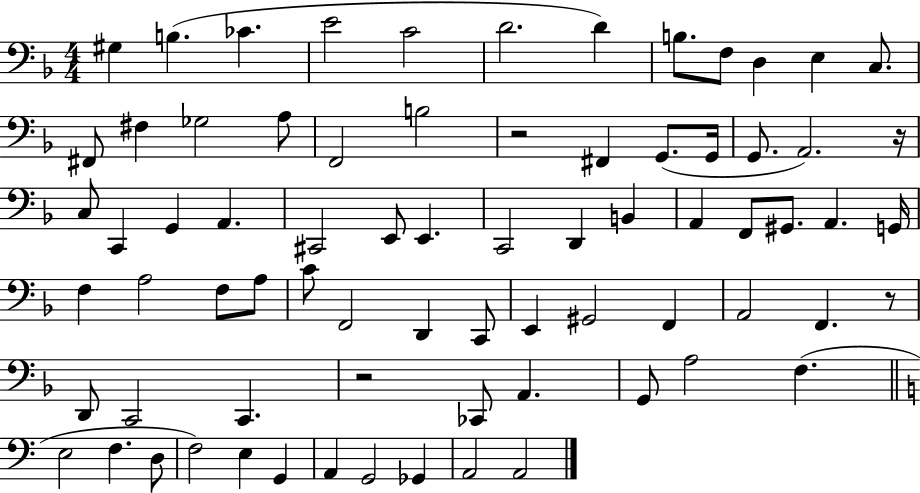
G#3/q B3/q. Cb4/q. E4/h C4/h D4/h. D4/q B3/e. F3/e D3/q E3/q C3/e. F#2/e F#3/q Gb3/h A3/e F2/h B3/h R/h F#2/q G2/e. G2/s G2/e. A2/h. R/s C3/e C2/q G2/q A2/q. C#2/h E2/e E2/q. C2/h D2/q B2/q A2/q F2/e G#2/e. A2/q. G2/s F3/q A3/h F3/e A3/e C4/e F2/h D2/q C2/e E2/q G#2/h F2/q A2/h F2/q. R/e D2/e C2/h C2/q. R/h Cb2/e A2/q. G2/e A3/h F3/q. E3/h F3/q. D3/e F3/h E3/q G2/q A2/q G2/h Gb2/q A2/h A2/h